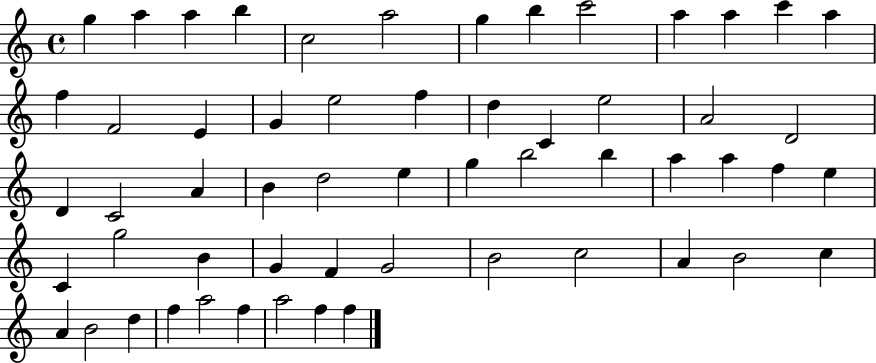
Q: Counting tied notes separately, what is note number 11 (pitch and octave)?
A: A5